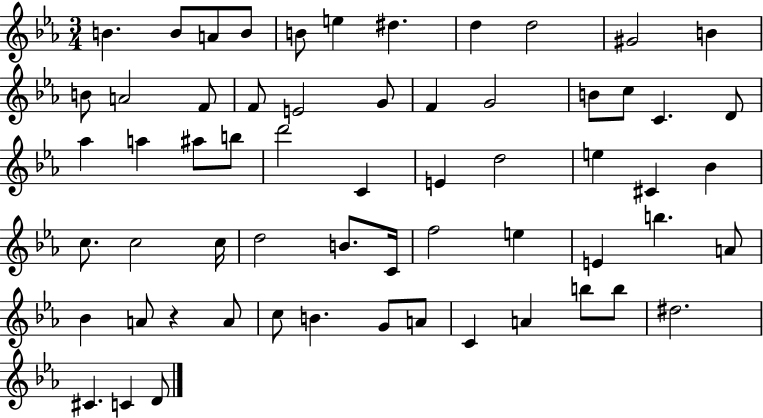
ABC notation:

X:1
T:
M:3/4
L:1/8
K:Eb
=B3 =B =A =B | =B =e2 ^d3 | d2 d4 | ^G4 =B2 |
=B =A4 F | F =E4 G | F2 G4 | =B c C3 D |
a2 =a2 ^a =b | d'4 C2 | =E2 d4 | =e2 ^C2 B2 |
c3/2 c4 c/2 | d4 =B3/2 C/2 | f4 =e2 | =E2 =b3 =A |
B2 =A z2 =A | c =B3 G =A | C2 =A2 =b =b | ^d6 |
^C3 =C2 D |]